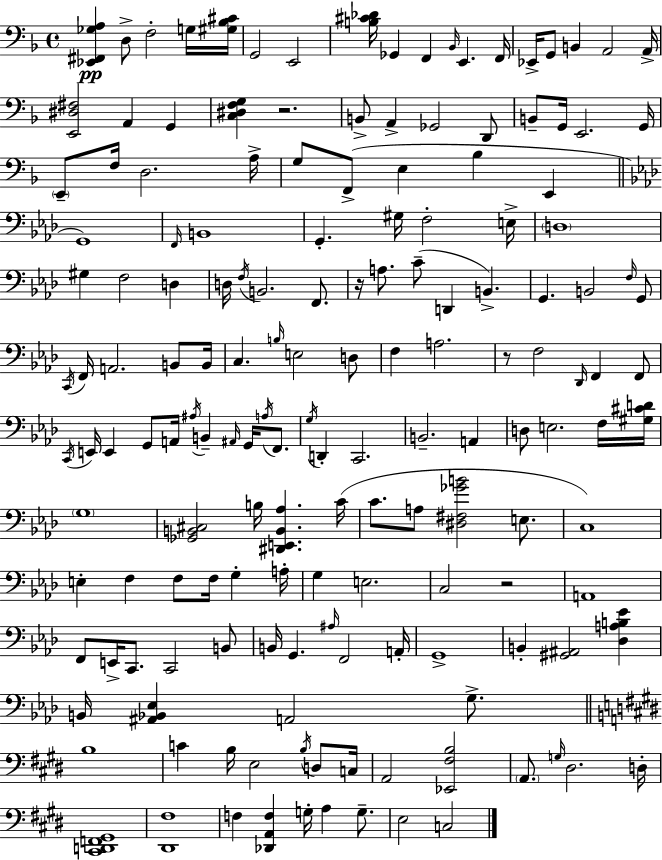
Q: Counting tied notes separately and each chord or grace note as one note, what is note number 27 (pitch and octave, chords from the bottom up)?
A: B2